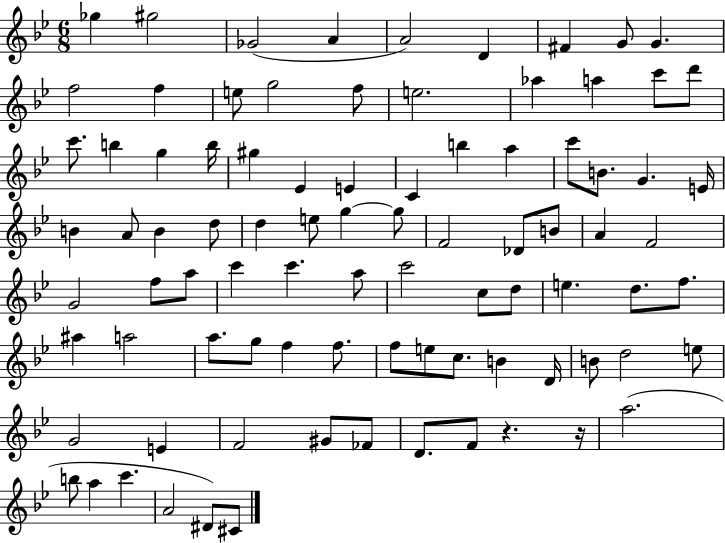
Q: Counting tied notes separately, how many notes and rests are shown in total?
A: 88